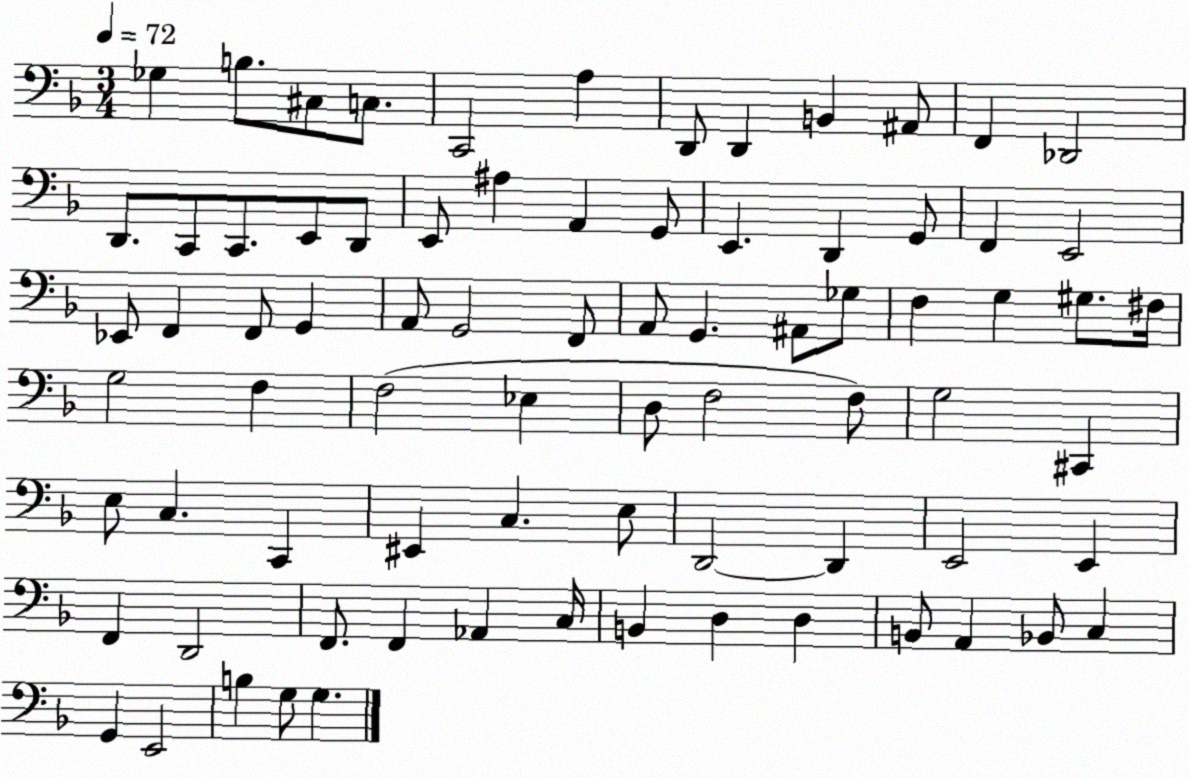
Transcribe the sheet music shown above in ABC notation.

X:1
T:
M:3/4
L:1/8
Q:1/4=72
K:F clef=bass
_G,2 =B,3/2 ^C, =C,3/2 | C,,4 A,2 | D,, D,,2 =B,,2 ^A,, | F,,2 _D,,4 |
D,,3/2 C,, C,,3/2 E,, D,, | E,, ^A,2 =A,,2 G,, | E,,3 D,,2 G,, | F,,2 E,,4 |
_E,, F,,2 F,, G,,2 | A,, G,,4 F,, | A,, G,,3 ^A,, _G, | F,2 G,2 ^G,3/2 ^F,/2 |
G,4 F,2 | (F,4 _E,2 | D, F,4 F,) | G,4 ^C,,2 |
E, C,3 C,,2 | ^E,,2 C,3 =E, | D,,4- D,,2 | E,,4 E,,2 |
F,,2 D,,4 | F,,3/2 F,,2 _A,,2 C,/2 | =B,,2 D,2 D,2 | =B,, A,,2 _B,, C,2 |
G,,2 E,,4 | =B,2 G, G,3 |]